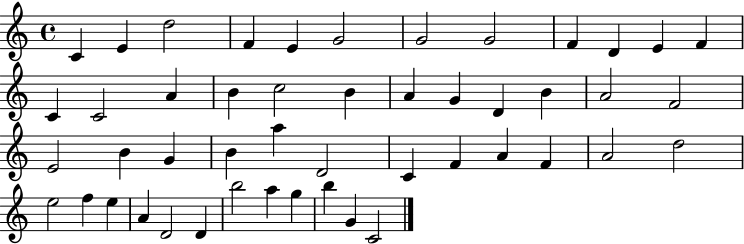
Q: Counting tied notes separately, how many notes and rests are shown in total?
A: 48